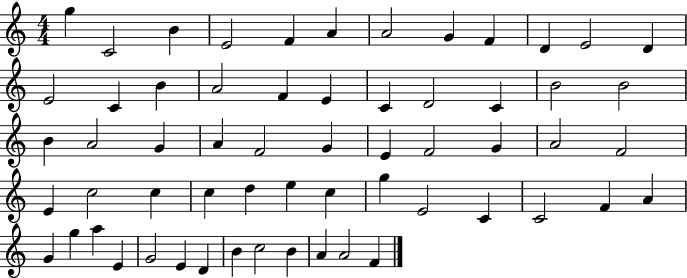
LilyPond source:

{
  \clef treble
  \numericTimeSignature
  \time 4/4
  \key c \major
  g''4 c'2 b'4 | e'2 f'4 a'4 | a'2 g'4 f'4 | d'4 e'2 d'4 | \break e'2 c'4 b'4 | a'2 f'4 e'4 | c'4 d'2 c'4 | b'2 b'2 | \break b'4 a'2 g'4 | a'4 f'2 g'4 | e'4 f'2 g'4 | a'2 f'2 | \break e'4 c''2 c''4 | c''4 d''4 e''4 c''4 | g''4 e'2 c'4 | c'2 f'4 a'4 | \break g'4 g''4 a''4 e'4 | g'2 e'4 d'4 | b'4 c''2 b'4 | a'4 a'2 f'4 | \break \bar "|."
}